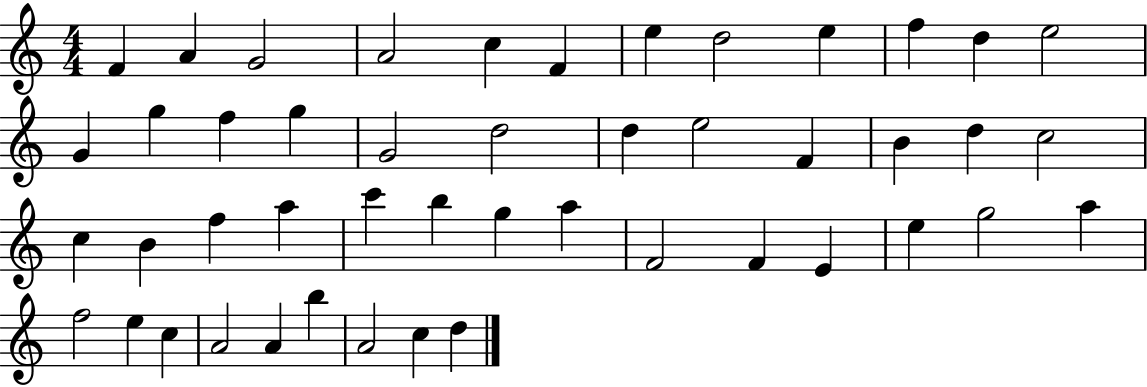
F4/q A4/q G4/h A4/h C5/q F4/q E5/q D5/h E5/q F5/q D5/q E5/h G4/q G5/q F5/q G5/q G4/h D5/h D5/q E5/h F4/q B4/q D5/q C5/h C5/q B4/q F5/q A5/q C6/q B5/q G5/q A5/q F4/h F4/q E4/q E5/q G5/h A5/q F5/h E5/q C5/q A4/h A4/q B5/q A4/h C5/q D5/q